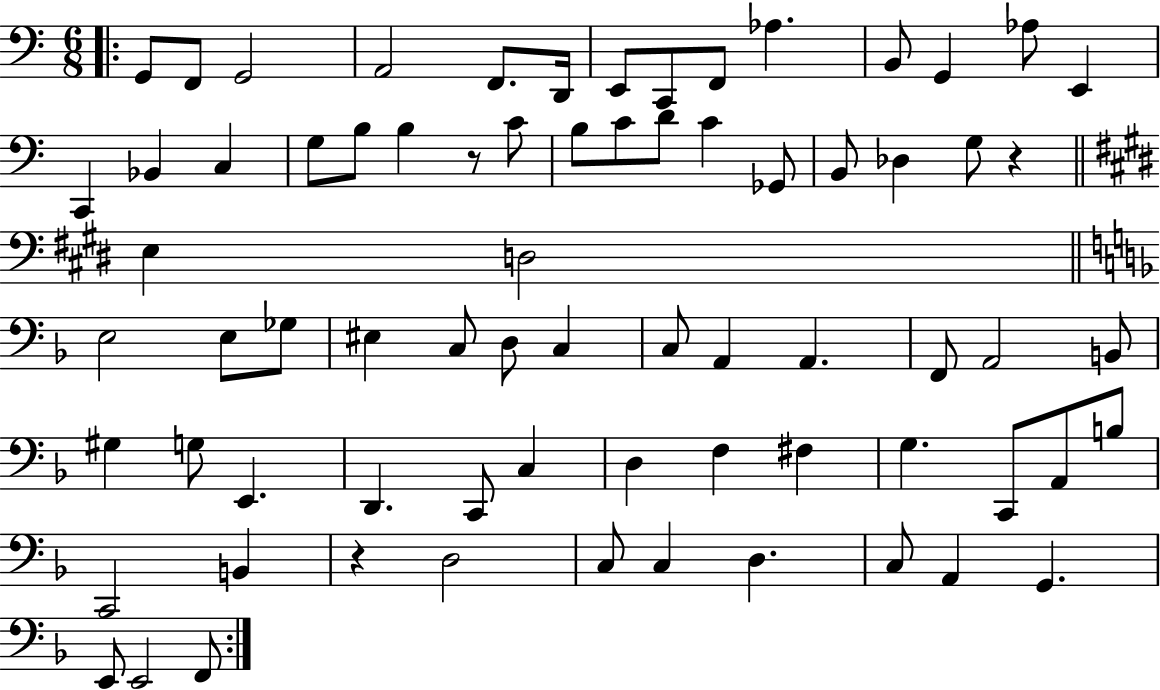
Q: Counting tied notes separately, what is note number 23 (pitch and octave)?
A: C4